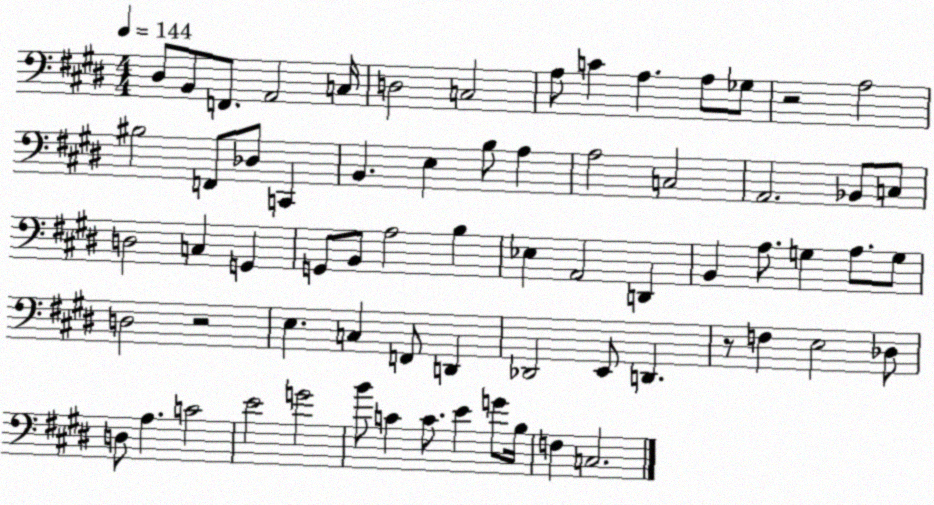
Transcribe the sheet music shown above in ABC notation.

X:1
T:
M:4/4
L:1/8
Q:1/4=144
K:E clef=bass
D, B,, =F,,3/2 A,,4 =C,/2 | =D,4 =C,4 | A, =C2 A,3 A, _G, | z4 A,4 |
^B,4 =F,, _D, =C,,2 | B,,3 E,2 B, A,2 | A,4 =C,4 | A,,6 _B,, =C, |
=D,4 =C,2 =G,,2 | =G,, B,, A,4 B,2 | _E,2 A,,4 =D,,2 | B,,2 A,3/2 =G,2 A,3/2 =G, |
=D,4 z4 | E,3 =C,2 =F,, =D,,2 | _D,,4 E,, =D,,3 | z =F,2 E,4 _D, |
=D, A,3 =C4 | E4 =G4 | B =C2 =C3/2 E2 =G B,/2 | =F,2 =C,6 |]